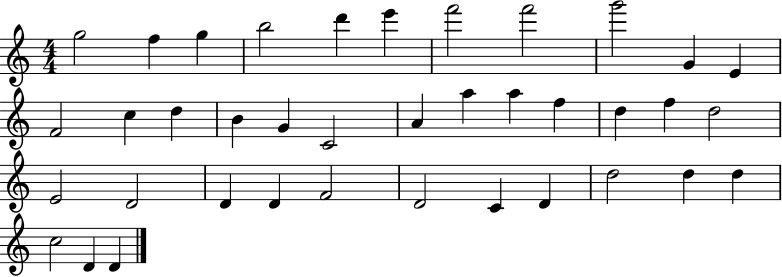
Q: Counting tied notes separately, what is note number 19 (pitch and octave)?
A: A5